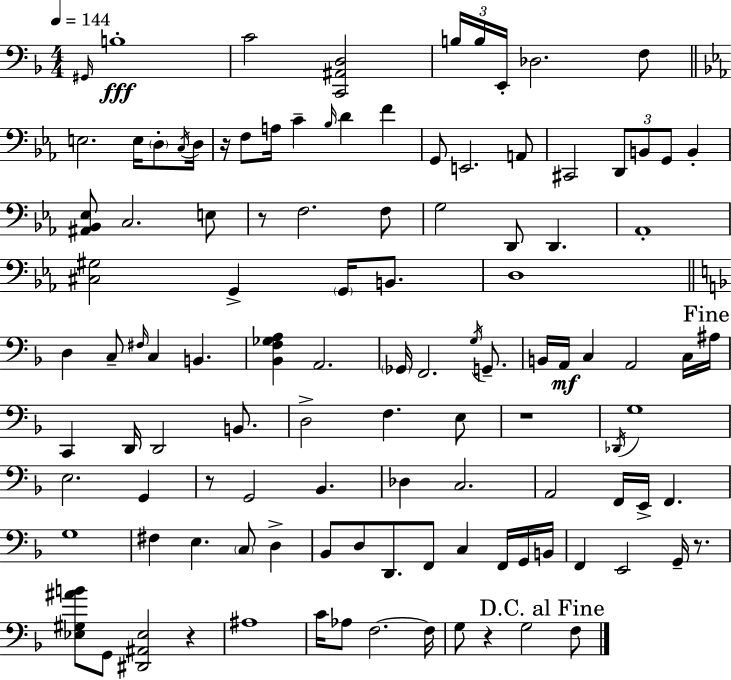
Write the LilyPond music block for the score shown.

{
  \clef bass
  \numericTimeSignature
  \time 4/4
  \key d \minor
  \tempo 4 = 144
  \grace { gis,16 }\fff b1-. | c'2 <c, ais, d>2 | \tuplet 3/2 { b16 b16 e,16-. } des2. f8 | \bar "||" \break \key ees \major e2. e16 \parenthesize d8-. \acciaccatura { c16 } d16 | r16 f8 a16 c'4-- \grace { bes16 } d'4 f'4 | g,8 e,2. a,8 | cis,2 \tuplet 3/2 { d,8 b,8 g,8 } b,4-. | \break <ais, bes, ees>8 c2. e8 | r8 f2. f8 | g2 d,8 d,4. | aes,1-. | \break <cis gis>2 g,4-> \parenthesize g,16 b,8. | d1 | \bar "||" \break \key d \minor d4 c8-- \grace { fis16 } c4 b,4. | <bes, f ges a>4 a,2. | \parenthesize ges,16 f,2. \acciaccatura { g16 } g,8.-- | b,16 a,16\mf c4 a,2 c16 ais16 | \break \once \override Score.RehearsalMark.break-visibility = #begin-of-line-invisible \once \override Score.RehearsalMark.self-alignment-X = #RIGHT \mark "Fine" c,4 d,16 d,2 b,8. | d2-> f4. e8 | r1 | \acciaccatura { des,16 } g1 | \break e2. g,4 | r8 g,2 bes,4. | des4 c2. | a,2 f,16 e,16-> f,4. | \break g1 | fis4 e4. \parenthesize c8 d4-> | bes,8 d8 d,8. f,8 c4 f,16 g,16 b,16 | f,4 e,2 g,16-- r8. | \break <ees gis ais' b'>8 g,8 <dis, ais, ees>2 r4 | ais1 | c'16 aes8 f2.~ f16 | g8 r4 g2 f8 | \break \once \override Score.RehearsalMark.break-visibility = #begin-of-line-invisible \once \override Score.RehearsalMark.self-alignment-X = #RIGHT \mark "D.C. al Fine" \bar "|."
}